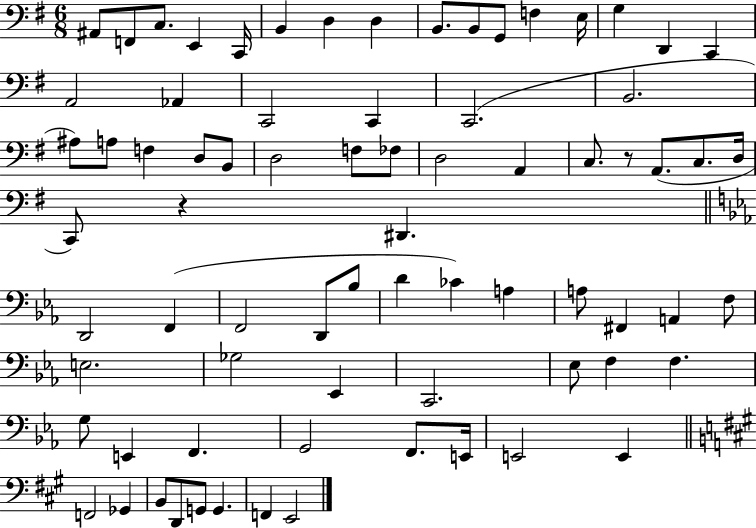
{
  \clef bass
  \numericTimeSignature
  \time 6/8
  \key g \major
  ais,8 f,8 c8. e,4 c,16 | b,4 d4 d4 | b,8. b,8 g,8 f4 e16 | g4 d,4 c,4 | \break a,2 aes,4 | c,2 c,4 | c,2.( | b,2. | \break ais8) a8 f4 d8 b,8 | d2 f8 fes8 | d2 a,4 | c8. r8 a,8.( c8. d16 | \break c,8) r4 dis,4. | \bar "||" \break \key c \minor d,2 f,4( | f,2 d,8 bes8 | d'4 ces'4) a4 | a8 fis,4 a,4 f8 | \break e2. | ges2 ees,4 | c,2. | ees8 f4 f4. | \break g8 e,4 f,4. | g,2 f,8. e,16 | e,2 e,4 | \bar "||" \break \key a \major f,2 ges,4 | b,8 d,8 g,8 g,4. | f,4 e,2 | \bar "|."
}